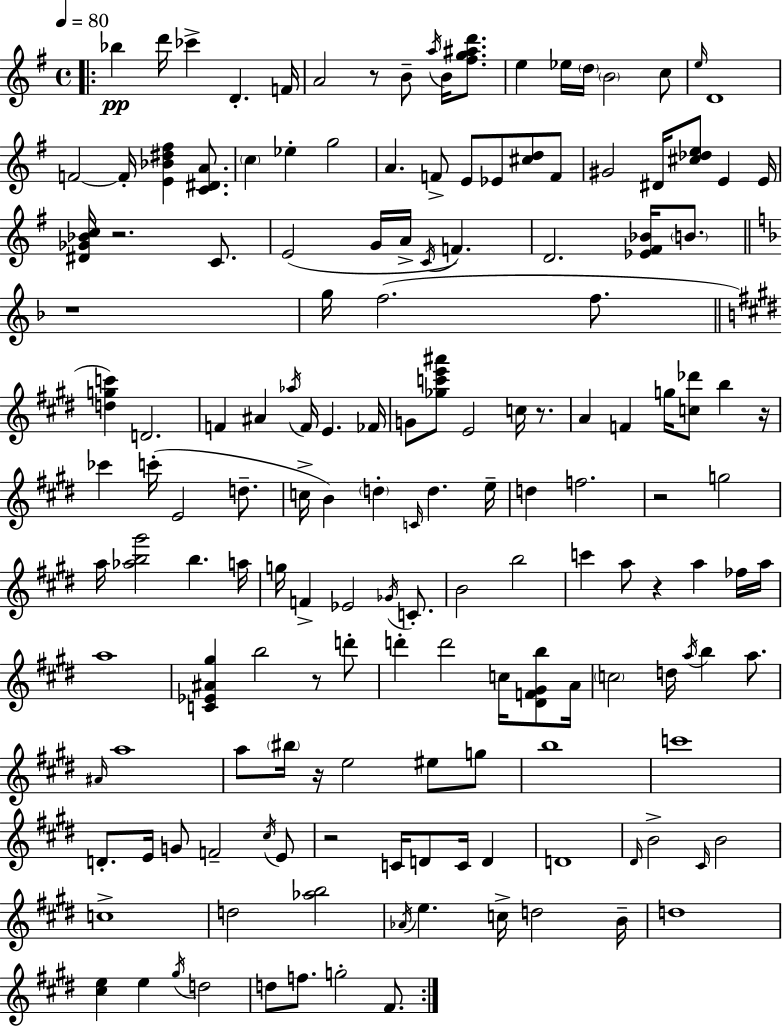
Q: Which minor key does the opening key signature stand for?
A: E minor